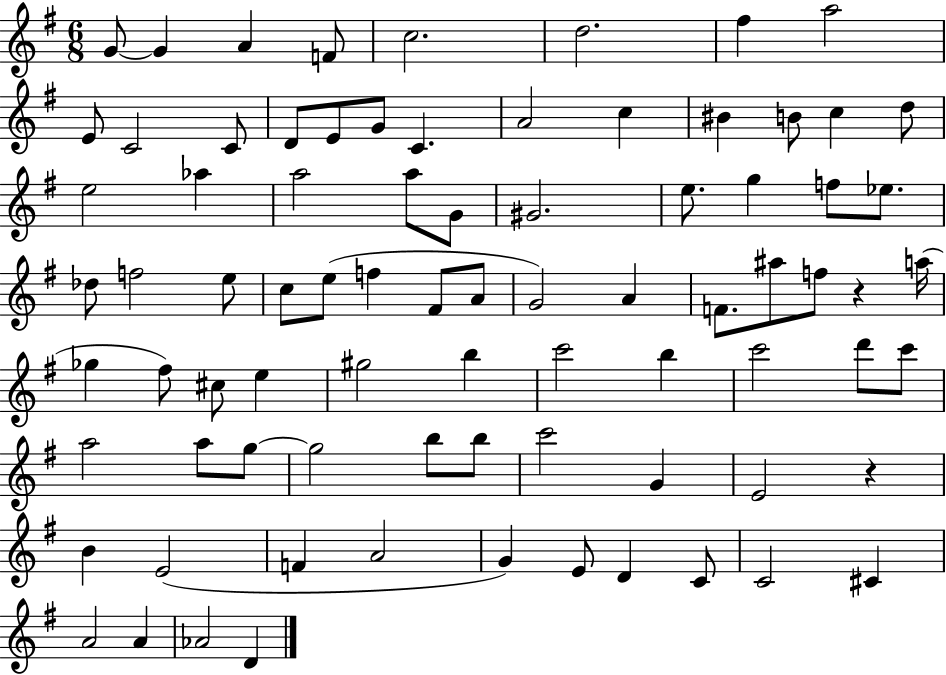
G4/e G4/q A4/q F4/e C5/h. D5/h. F#5/q A5/h E4/e C4/h C4/e D4/e E4/e G4/e C4/q. A4/h C5/q B#4/q B4/e C5/q D5/e E5/h Ab5/q A5/h A5/e G4/e G#4/h. E5/e. G5/q F5/e Eb5/e. Db5/e F5/h E5/e C5/e E5/e F5/q F#4/e A4/e G4/h A4/q F4/e. A#5/e F5/e R/q A5/s Gb5/q F#5/e C#5/e E5/q G#5/h B5/q C6/h B5/q C6/h D6/e C6/e A5/h A5/e G5/e G5/h B5/e B5/e C6/h G4/q E4/h R/q B4/q E4/h F4/q A4/h G4/q E4/e D4/q C4/e C4/h C#4/q A4/h A4/q Ab4/h D4/q